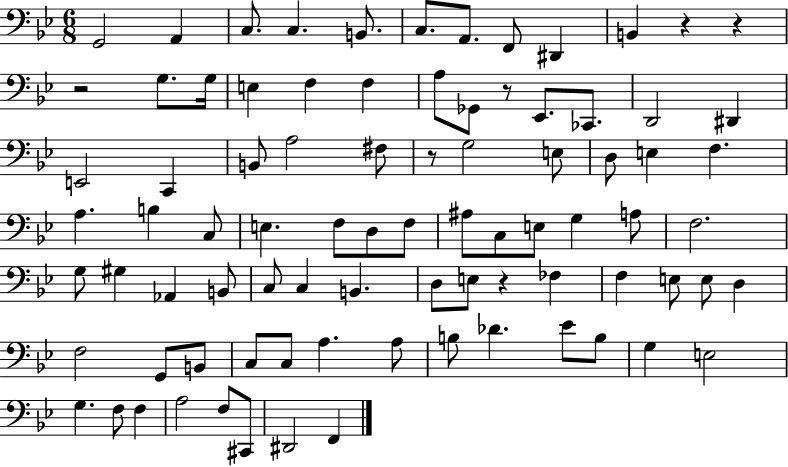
G2/h A2/q C3/e. C3/q. B2/e. C3/e. A2/e. F2/e D#2/q B2/q R/q R/q R/h G3/e. G3/s E3/q F3/q F3/q A3/e Gb2/e R/e Eb2/e. Cb2/e. D2/h D#2/q E2/h C2/q B2/e A3/h F#3/e R/e G3/h E3/e D3/e E3/q F3/q. A3/q. B3/q C3/e E3/q. F3/e D3/e F3/e A#3/e C3/e E3/e G3/q A3/e F3/h. G3/e G#3/q Ab2/q B2/e C3/e C3/q B2/q. D3/e E3/e R/q Fb3/q F3/q E3/e E3/e D3/q F3/h G2/e B2/e C3/e C3/e A3/q. A3/e B3/e Db4/q. Eb4/e B3/e G3/q E3/h G3/q. F3/e F3/q A3/h F3/e C#2/e D#2/h F2/q